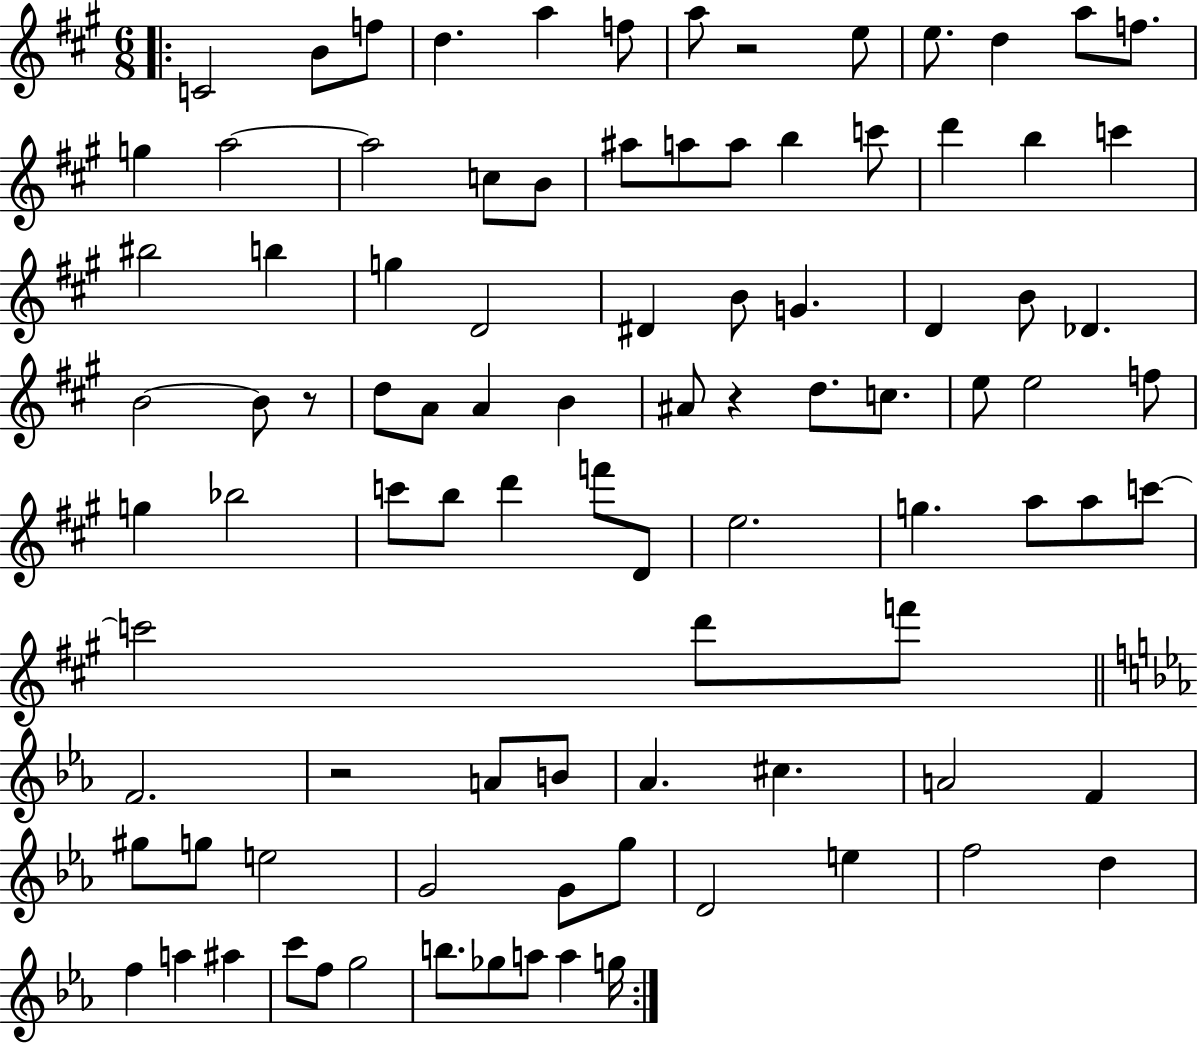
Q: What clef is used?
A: treble